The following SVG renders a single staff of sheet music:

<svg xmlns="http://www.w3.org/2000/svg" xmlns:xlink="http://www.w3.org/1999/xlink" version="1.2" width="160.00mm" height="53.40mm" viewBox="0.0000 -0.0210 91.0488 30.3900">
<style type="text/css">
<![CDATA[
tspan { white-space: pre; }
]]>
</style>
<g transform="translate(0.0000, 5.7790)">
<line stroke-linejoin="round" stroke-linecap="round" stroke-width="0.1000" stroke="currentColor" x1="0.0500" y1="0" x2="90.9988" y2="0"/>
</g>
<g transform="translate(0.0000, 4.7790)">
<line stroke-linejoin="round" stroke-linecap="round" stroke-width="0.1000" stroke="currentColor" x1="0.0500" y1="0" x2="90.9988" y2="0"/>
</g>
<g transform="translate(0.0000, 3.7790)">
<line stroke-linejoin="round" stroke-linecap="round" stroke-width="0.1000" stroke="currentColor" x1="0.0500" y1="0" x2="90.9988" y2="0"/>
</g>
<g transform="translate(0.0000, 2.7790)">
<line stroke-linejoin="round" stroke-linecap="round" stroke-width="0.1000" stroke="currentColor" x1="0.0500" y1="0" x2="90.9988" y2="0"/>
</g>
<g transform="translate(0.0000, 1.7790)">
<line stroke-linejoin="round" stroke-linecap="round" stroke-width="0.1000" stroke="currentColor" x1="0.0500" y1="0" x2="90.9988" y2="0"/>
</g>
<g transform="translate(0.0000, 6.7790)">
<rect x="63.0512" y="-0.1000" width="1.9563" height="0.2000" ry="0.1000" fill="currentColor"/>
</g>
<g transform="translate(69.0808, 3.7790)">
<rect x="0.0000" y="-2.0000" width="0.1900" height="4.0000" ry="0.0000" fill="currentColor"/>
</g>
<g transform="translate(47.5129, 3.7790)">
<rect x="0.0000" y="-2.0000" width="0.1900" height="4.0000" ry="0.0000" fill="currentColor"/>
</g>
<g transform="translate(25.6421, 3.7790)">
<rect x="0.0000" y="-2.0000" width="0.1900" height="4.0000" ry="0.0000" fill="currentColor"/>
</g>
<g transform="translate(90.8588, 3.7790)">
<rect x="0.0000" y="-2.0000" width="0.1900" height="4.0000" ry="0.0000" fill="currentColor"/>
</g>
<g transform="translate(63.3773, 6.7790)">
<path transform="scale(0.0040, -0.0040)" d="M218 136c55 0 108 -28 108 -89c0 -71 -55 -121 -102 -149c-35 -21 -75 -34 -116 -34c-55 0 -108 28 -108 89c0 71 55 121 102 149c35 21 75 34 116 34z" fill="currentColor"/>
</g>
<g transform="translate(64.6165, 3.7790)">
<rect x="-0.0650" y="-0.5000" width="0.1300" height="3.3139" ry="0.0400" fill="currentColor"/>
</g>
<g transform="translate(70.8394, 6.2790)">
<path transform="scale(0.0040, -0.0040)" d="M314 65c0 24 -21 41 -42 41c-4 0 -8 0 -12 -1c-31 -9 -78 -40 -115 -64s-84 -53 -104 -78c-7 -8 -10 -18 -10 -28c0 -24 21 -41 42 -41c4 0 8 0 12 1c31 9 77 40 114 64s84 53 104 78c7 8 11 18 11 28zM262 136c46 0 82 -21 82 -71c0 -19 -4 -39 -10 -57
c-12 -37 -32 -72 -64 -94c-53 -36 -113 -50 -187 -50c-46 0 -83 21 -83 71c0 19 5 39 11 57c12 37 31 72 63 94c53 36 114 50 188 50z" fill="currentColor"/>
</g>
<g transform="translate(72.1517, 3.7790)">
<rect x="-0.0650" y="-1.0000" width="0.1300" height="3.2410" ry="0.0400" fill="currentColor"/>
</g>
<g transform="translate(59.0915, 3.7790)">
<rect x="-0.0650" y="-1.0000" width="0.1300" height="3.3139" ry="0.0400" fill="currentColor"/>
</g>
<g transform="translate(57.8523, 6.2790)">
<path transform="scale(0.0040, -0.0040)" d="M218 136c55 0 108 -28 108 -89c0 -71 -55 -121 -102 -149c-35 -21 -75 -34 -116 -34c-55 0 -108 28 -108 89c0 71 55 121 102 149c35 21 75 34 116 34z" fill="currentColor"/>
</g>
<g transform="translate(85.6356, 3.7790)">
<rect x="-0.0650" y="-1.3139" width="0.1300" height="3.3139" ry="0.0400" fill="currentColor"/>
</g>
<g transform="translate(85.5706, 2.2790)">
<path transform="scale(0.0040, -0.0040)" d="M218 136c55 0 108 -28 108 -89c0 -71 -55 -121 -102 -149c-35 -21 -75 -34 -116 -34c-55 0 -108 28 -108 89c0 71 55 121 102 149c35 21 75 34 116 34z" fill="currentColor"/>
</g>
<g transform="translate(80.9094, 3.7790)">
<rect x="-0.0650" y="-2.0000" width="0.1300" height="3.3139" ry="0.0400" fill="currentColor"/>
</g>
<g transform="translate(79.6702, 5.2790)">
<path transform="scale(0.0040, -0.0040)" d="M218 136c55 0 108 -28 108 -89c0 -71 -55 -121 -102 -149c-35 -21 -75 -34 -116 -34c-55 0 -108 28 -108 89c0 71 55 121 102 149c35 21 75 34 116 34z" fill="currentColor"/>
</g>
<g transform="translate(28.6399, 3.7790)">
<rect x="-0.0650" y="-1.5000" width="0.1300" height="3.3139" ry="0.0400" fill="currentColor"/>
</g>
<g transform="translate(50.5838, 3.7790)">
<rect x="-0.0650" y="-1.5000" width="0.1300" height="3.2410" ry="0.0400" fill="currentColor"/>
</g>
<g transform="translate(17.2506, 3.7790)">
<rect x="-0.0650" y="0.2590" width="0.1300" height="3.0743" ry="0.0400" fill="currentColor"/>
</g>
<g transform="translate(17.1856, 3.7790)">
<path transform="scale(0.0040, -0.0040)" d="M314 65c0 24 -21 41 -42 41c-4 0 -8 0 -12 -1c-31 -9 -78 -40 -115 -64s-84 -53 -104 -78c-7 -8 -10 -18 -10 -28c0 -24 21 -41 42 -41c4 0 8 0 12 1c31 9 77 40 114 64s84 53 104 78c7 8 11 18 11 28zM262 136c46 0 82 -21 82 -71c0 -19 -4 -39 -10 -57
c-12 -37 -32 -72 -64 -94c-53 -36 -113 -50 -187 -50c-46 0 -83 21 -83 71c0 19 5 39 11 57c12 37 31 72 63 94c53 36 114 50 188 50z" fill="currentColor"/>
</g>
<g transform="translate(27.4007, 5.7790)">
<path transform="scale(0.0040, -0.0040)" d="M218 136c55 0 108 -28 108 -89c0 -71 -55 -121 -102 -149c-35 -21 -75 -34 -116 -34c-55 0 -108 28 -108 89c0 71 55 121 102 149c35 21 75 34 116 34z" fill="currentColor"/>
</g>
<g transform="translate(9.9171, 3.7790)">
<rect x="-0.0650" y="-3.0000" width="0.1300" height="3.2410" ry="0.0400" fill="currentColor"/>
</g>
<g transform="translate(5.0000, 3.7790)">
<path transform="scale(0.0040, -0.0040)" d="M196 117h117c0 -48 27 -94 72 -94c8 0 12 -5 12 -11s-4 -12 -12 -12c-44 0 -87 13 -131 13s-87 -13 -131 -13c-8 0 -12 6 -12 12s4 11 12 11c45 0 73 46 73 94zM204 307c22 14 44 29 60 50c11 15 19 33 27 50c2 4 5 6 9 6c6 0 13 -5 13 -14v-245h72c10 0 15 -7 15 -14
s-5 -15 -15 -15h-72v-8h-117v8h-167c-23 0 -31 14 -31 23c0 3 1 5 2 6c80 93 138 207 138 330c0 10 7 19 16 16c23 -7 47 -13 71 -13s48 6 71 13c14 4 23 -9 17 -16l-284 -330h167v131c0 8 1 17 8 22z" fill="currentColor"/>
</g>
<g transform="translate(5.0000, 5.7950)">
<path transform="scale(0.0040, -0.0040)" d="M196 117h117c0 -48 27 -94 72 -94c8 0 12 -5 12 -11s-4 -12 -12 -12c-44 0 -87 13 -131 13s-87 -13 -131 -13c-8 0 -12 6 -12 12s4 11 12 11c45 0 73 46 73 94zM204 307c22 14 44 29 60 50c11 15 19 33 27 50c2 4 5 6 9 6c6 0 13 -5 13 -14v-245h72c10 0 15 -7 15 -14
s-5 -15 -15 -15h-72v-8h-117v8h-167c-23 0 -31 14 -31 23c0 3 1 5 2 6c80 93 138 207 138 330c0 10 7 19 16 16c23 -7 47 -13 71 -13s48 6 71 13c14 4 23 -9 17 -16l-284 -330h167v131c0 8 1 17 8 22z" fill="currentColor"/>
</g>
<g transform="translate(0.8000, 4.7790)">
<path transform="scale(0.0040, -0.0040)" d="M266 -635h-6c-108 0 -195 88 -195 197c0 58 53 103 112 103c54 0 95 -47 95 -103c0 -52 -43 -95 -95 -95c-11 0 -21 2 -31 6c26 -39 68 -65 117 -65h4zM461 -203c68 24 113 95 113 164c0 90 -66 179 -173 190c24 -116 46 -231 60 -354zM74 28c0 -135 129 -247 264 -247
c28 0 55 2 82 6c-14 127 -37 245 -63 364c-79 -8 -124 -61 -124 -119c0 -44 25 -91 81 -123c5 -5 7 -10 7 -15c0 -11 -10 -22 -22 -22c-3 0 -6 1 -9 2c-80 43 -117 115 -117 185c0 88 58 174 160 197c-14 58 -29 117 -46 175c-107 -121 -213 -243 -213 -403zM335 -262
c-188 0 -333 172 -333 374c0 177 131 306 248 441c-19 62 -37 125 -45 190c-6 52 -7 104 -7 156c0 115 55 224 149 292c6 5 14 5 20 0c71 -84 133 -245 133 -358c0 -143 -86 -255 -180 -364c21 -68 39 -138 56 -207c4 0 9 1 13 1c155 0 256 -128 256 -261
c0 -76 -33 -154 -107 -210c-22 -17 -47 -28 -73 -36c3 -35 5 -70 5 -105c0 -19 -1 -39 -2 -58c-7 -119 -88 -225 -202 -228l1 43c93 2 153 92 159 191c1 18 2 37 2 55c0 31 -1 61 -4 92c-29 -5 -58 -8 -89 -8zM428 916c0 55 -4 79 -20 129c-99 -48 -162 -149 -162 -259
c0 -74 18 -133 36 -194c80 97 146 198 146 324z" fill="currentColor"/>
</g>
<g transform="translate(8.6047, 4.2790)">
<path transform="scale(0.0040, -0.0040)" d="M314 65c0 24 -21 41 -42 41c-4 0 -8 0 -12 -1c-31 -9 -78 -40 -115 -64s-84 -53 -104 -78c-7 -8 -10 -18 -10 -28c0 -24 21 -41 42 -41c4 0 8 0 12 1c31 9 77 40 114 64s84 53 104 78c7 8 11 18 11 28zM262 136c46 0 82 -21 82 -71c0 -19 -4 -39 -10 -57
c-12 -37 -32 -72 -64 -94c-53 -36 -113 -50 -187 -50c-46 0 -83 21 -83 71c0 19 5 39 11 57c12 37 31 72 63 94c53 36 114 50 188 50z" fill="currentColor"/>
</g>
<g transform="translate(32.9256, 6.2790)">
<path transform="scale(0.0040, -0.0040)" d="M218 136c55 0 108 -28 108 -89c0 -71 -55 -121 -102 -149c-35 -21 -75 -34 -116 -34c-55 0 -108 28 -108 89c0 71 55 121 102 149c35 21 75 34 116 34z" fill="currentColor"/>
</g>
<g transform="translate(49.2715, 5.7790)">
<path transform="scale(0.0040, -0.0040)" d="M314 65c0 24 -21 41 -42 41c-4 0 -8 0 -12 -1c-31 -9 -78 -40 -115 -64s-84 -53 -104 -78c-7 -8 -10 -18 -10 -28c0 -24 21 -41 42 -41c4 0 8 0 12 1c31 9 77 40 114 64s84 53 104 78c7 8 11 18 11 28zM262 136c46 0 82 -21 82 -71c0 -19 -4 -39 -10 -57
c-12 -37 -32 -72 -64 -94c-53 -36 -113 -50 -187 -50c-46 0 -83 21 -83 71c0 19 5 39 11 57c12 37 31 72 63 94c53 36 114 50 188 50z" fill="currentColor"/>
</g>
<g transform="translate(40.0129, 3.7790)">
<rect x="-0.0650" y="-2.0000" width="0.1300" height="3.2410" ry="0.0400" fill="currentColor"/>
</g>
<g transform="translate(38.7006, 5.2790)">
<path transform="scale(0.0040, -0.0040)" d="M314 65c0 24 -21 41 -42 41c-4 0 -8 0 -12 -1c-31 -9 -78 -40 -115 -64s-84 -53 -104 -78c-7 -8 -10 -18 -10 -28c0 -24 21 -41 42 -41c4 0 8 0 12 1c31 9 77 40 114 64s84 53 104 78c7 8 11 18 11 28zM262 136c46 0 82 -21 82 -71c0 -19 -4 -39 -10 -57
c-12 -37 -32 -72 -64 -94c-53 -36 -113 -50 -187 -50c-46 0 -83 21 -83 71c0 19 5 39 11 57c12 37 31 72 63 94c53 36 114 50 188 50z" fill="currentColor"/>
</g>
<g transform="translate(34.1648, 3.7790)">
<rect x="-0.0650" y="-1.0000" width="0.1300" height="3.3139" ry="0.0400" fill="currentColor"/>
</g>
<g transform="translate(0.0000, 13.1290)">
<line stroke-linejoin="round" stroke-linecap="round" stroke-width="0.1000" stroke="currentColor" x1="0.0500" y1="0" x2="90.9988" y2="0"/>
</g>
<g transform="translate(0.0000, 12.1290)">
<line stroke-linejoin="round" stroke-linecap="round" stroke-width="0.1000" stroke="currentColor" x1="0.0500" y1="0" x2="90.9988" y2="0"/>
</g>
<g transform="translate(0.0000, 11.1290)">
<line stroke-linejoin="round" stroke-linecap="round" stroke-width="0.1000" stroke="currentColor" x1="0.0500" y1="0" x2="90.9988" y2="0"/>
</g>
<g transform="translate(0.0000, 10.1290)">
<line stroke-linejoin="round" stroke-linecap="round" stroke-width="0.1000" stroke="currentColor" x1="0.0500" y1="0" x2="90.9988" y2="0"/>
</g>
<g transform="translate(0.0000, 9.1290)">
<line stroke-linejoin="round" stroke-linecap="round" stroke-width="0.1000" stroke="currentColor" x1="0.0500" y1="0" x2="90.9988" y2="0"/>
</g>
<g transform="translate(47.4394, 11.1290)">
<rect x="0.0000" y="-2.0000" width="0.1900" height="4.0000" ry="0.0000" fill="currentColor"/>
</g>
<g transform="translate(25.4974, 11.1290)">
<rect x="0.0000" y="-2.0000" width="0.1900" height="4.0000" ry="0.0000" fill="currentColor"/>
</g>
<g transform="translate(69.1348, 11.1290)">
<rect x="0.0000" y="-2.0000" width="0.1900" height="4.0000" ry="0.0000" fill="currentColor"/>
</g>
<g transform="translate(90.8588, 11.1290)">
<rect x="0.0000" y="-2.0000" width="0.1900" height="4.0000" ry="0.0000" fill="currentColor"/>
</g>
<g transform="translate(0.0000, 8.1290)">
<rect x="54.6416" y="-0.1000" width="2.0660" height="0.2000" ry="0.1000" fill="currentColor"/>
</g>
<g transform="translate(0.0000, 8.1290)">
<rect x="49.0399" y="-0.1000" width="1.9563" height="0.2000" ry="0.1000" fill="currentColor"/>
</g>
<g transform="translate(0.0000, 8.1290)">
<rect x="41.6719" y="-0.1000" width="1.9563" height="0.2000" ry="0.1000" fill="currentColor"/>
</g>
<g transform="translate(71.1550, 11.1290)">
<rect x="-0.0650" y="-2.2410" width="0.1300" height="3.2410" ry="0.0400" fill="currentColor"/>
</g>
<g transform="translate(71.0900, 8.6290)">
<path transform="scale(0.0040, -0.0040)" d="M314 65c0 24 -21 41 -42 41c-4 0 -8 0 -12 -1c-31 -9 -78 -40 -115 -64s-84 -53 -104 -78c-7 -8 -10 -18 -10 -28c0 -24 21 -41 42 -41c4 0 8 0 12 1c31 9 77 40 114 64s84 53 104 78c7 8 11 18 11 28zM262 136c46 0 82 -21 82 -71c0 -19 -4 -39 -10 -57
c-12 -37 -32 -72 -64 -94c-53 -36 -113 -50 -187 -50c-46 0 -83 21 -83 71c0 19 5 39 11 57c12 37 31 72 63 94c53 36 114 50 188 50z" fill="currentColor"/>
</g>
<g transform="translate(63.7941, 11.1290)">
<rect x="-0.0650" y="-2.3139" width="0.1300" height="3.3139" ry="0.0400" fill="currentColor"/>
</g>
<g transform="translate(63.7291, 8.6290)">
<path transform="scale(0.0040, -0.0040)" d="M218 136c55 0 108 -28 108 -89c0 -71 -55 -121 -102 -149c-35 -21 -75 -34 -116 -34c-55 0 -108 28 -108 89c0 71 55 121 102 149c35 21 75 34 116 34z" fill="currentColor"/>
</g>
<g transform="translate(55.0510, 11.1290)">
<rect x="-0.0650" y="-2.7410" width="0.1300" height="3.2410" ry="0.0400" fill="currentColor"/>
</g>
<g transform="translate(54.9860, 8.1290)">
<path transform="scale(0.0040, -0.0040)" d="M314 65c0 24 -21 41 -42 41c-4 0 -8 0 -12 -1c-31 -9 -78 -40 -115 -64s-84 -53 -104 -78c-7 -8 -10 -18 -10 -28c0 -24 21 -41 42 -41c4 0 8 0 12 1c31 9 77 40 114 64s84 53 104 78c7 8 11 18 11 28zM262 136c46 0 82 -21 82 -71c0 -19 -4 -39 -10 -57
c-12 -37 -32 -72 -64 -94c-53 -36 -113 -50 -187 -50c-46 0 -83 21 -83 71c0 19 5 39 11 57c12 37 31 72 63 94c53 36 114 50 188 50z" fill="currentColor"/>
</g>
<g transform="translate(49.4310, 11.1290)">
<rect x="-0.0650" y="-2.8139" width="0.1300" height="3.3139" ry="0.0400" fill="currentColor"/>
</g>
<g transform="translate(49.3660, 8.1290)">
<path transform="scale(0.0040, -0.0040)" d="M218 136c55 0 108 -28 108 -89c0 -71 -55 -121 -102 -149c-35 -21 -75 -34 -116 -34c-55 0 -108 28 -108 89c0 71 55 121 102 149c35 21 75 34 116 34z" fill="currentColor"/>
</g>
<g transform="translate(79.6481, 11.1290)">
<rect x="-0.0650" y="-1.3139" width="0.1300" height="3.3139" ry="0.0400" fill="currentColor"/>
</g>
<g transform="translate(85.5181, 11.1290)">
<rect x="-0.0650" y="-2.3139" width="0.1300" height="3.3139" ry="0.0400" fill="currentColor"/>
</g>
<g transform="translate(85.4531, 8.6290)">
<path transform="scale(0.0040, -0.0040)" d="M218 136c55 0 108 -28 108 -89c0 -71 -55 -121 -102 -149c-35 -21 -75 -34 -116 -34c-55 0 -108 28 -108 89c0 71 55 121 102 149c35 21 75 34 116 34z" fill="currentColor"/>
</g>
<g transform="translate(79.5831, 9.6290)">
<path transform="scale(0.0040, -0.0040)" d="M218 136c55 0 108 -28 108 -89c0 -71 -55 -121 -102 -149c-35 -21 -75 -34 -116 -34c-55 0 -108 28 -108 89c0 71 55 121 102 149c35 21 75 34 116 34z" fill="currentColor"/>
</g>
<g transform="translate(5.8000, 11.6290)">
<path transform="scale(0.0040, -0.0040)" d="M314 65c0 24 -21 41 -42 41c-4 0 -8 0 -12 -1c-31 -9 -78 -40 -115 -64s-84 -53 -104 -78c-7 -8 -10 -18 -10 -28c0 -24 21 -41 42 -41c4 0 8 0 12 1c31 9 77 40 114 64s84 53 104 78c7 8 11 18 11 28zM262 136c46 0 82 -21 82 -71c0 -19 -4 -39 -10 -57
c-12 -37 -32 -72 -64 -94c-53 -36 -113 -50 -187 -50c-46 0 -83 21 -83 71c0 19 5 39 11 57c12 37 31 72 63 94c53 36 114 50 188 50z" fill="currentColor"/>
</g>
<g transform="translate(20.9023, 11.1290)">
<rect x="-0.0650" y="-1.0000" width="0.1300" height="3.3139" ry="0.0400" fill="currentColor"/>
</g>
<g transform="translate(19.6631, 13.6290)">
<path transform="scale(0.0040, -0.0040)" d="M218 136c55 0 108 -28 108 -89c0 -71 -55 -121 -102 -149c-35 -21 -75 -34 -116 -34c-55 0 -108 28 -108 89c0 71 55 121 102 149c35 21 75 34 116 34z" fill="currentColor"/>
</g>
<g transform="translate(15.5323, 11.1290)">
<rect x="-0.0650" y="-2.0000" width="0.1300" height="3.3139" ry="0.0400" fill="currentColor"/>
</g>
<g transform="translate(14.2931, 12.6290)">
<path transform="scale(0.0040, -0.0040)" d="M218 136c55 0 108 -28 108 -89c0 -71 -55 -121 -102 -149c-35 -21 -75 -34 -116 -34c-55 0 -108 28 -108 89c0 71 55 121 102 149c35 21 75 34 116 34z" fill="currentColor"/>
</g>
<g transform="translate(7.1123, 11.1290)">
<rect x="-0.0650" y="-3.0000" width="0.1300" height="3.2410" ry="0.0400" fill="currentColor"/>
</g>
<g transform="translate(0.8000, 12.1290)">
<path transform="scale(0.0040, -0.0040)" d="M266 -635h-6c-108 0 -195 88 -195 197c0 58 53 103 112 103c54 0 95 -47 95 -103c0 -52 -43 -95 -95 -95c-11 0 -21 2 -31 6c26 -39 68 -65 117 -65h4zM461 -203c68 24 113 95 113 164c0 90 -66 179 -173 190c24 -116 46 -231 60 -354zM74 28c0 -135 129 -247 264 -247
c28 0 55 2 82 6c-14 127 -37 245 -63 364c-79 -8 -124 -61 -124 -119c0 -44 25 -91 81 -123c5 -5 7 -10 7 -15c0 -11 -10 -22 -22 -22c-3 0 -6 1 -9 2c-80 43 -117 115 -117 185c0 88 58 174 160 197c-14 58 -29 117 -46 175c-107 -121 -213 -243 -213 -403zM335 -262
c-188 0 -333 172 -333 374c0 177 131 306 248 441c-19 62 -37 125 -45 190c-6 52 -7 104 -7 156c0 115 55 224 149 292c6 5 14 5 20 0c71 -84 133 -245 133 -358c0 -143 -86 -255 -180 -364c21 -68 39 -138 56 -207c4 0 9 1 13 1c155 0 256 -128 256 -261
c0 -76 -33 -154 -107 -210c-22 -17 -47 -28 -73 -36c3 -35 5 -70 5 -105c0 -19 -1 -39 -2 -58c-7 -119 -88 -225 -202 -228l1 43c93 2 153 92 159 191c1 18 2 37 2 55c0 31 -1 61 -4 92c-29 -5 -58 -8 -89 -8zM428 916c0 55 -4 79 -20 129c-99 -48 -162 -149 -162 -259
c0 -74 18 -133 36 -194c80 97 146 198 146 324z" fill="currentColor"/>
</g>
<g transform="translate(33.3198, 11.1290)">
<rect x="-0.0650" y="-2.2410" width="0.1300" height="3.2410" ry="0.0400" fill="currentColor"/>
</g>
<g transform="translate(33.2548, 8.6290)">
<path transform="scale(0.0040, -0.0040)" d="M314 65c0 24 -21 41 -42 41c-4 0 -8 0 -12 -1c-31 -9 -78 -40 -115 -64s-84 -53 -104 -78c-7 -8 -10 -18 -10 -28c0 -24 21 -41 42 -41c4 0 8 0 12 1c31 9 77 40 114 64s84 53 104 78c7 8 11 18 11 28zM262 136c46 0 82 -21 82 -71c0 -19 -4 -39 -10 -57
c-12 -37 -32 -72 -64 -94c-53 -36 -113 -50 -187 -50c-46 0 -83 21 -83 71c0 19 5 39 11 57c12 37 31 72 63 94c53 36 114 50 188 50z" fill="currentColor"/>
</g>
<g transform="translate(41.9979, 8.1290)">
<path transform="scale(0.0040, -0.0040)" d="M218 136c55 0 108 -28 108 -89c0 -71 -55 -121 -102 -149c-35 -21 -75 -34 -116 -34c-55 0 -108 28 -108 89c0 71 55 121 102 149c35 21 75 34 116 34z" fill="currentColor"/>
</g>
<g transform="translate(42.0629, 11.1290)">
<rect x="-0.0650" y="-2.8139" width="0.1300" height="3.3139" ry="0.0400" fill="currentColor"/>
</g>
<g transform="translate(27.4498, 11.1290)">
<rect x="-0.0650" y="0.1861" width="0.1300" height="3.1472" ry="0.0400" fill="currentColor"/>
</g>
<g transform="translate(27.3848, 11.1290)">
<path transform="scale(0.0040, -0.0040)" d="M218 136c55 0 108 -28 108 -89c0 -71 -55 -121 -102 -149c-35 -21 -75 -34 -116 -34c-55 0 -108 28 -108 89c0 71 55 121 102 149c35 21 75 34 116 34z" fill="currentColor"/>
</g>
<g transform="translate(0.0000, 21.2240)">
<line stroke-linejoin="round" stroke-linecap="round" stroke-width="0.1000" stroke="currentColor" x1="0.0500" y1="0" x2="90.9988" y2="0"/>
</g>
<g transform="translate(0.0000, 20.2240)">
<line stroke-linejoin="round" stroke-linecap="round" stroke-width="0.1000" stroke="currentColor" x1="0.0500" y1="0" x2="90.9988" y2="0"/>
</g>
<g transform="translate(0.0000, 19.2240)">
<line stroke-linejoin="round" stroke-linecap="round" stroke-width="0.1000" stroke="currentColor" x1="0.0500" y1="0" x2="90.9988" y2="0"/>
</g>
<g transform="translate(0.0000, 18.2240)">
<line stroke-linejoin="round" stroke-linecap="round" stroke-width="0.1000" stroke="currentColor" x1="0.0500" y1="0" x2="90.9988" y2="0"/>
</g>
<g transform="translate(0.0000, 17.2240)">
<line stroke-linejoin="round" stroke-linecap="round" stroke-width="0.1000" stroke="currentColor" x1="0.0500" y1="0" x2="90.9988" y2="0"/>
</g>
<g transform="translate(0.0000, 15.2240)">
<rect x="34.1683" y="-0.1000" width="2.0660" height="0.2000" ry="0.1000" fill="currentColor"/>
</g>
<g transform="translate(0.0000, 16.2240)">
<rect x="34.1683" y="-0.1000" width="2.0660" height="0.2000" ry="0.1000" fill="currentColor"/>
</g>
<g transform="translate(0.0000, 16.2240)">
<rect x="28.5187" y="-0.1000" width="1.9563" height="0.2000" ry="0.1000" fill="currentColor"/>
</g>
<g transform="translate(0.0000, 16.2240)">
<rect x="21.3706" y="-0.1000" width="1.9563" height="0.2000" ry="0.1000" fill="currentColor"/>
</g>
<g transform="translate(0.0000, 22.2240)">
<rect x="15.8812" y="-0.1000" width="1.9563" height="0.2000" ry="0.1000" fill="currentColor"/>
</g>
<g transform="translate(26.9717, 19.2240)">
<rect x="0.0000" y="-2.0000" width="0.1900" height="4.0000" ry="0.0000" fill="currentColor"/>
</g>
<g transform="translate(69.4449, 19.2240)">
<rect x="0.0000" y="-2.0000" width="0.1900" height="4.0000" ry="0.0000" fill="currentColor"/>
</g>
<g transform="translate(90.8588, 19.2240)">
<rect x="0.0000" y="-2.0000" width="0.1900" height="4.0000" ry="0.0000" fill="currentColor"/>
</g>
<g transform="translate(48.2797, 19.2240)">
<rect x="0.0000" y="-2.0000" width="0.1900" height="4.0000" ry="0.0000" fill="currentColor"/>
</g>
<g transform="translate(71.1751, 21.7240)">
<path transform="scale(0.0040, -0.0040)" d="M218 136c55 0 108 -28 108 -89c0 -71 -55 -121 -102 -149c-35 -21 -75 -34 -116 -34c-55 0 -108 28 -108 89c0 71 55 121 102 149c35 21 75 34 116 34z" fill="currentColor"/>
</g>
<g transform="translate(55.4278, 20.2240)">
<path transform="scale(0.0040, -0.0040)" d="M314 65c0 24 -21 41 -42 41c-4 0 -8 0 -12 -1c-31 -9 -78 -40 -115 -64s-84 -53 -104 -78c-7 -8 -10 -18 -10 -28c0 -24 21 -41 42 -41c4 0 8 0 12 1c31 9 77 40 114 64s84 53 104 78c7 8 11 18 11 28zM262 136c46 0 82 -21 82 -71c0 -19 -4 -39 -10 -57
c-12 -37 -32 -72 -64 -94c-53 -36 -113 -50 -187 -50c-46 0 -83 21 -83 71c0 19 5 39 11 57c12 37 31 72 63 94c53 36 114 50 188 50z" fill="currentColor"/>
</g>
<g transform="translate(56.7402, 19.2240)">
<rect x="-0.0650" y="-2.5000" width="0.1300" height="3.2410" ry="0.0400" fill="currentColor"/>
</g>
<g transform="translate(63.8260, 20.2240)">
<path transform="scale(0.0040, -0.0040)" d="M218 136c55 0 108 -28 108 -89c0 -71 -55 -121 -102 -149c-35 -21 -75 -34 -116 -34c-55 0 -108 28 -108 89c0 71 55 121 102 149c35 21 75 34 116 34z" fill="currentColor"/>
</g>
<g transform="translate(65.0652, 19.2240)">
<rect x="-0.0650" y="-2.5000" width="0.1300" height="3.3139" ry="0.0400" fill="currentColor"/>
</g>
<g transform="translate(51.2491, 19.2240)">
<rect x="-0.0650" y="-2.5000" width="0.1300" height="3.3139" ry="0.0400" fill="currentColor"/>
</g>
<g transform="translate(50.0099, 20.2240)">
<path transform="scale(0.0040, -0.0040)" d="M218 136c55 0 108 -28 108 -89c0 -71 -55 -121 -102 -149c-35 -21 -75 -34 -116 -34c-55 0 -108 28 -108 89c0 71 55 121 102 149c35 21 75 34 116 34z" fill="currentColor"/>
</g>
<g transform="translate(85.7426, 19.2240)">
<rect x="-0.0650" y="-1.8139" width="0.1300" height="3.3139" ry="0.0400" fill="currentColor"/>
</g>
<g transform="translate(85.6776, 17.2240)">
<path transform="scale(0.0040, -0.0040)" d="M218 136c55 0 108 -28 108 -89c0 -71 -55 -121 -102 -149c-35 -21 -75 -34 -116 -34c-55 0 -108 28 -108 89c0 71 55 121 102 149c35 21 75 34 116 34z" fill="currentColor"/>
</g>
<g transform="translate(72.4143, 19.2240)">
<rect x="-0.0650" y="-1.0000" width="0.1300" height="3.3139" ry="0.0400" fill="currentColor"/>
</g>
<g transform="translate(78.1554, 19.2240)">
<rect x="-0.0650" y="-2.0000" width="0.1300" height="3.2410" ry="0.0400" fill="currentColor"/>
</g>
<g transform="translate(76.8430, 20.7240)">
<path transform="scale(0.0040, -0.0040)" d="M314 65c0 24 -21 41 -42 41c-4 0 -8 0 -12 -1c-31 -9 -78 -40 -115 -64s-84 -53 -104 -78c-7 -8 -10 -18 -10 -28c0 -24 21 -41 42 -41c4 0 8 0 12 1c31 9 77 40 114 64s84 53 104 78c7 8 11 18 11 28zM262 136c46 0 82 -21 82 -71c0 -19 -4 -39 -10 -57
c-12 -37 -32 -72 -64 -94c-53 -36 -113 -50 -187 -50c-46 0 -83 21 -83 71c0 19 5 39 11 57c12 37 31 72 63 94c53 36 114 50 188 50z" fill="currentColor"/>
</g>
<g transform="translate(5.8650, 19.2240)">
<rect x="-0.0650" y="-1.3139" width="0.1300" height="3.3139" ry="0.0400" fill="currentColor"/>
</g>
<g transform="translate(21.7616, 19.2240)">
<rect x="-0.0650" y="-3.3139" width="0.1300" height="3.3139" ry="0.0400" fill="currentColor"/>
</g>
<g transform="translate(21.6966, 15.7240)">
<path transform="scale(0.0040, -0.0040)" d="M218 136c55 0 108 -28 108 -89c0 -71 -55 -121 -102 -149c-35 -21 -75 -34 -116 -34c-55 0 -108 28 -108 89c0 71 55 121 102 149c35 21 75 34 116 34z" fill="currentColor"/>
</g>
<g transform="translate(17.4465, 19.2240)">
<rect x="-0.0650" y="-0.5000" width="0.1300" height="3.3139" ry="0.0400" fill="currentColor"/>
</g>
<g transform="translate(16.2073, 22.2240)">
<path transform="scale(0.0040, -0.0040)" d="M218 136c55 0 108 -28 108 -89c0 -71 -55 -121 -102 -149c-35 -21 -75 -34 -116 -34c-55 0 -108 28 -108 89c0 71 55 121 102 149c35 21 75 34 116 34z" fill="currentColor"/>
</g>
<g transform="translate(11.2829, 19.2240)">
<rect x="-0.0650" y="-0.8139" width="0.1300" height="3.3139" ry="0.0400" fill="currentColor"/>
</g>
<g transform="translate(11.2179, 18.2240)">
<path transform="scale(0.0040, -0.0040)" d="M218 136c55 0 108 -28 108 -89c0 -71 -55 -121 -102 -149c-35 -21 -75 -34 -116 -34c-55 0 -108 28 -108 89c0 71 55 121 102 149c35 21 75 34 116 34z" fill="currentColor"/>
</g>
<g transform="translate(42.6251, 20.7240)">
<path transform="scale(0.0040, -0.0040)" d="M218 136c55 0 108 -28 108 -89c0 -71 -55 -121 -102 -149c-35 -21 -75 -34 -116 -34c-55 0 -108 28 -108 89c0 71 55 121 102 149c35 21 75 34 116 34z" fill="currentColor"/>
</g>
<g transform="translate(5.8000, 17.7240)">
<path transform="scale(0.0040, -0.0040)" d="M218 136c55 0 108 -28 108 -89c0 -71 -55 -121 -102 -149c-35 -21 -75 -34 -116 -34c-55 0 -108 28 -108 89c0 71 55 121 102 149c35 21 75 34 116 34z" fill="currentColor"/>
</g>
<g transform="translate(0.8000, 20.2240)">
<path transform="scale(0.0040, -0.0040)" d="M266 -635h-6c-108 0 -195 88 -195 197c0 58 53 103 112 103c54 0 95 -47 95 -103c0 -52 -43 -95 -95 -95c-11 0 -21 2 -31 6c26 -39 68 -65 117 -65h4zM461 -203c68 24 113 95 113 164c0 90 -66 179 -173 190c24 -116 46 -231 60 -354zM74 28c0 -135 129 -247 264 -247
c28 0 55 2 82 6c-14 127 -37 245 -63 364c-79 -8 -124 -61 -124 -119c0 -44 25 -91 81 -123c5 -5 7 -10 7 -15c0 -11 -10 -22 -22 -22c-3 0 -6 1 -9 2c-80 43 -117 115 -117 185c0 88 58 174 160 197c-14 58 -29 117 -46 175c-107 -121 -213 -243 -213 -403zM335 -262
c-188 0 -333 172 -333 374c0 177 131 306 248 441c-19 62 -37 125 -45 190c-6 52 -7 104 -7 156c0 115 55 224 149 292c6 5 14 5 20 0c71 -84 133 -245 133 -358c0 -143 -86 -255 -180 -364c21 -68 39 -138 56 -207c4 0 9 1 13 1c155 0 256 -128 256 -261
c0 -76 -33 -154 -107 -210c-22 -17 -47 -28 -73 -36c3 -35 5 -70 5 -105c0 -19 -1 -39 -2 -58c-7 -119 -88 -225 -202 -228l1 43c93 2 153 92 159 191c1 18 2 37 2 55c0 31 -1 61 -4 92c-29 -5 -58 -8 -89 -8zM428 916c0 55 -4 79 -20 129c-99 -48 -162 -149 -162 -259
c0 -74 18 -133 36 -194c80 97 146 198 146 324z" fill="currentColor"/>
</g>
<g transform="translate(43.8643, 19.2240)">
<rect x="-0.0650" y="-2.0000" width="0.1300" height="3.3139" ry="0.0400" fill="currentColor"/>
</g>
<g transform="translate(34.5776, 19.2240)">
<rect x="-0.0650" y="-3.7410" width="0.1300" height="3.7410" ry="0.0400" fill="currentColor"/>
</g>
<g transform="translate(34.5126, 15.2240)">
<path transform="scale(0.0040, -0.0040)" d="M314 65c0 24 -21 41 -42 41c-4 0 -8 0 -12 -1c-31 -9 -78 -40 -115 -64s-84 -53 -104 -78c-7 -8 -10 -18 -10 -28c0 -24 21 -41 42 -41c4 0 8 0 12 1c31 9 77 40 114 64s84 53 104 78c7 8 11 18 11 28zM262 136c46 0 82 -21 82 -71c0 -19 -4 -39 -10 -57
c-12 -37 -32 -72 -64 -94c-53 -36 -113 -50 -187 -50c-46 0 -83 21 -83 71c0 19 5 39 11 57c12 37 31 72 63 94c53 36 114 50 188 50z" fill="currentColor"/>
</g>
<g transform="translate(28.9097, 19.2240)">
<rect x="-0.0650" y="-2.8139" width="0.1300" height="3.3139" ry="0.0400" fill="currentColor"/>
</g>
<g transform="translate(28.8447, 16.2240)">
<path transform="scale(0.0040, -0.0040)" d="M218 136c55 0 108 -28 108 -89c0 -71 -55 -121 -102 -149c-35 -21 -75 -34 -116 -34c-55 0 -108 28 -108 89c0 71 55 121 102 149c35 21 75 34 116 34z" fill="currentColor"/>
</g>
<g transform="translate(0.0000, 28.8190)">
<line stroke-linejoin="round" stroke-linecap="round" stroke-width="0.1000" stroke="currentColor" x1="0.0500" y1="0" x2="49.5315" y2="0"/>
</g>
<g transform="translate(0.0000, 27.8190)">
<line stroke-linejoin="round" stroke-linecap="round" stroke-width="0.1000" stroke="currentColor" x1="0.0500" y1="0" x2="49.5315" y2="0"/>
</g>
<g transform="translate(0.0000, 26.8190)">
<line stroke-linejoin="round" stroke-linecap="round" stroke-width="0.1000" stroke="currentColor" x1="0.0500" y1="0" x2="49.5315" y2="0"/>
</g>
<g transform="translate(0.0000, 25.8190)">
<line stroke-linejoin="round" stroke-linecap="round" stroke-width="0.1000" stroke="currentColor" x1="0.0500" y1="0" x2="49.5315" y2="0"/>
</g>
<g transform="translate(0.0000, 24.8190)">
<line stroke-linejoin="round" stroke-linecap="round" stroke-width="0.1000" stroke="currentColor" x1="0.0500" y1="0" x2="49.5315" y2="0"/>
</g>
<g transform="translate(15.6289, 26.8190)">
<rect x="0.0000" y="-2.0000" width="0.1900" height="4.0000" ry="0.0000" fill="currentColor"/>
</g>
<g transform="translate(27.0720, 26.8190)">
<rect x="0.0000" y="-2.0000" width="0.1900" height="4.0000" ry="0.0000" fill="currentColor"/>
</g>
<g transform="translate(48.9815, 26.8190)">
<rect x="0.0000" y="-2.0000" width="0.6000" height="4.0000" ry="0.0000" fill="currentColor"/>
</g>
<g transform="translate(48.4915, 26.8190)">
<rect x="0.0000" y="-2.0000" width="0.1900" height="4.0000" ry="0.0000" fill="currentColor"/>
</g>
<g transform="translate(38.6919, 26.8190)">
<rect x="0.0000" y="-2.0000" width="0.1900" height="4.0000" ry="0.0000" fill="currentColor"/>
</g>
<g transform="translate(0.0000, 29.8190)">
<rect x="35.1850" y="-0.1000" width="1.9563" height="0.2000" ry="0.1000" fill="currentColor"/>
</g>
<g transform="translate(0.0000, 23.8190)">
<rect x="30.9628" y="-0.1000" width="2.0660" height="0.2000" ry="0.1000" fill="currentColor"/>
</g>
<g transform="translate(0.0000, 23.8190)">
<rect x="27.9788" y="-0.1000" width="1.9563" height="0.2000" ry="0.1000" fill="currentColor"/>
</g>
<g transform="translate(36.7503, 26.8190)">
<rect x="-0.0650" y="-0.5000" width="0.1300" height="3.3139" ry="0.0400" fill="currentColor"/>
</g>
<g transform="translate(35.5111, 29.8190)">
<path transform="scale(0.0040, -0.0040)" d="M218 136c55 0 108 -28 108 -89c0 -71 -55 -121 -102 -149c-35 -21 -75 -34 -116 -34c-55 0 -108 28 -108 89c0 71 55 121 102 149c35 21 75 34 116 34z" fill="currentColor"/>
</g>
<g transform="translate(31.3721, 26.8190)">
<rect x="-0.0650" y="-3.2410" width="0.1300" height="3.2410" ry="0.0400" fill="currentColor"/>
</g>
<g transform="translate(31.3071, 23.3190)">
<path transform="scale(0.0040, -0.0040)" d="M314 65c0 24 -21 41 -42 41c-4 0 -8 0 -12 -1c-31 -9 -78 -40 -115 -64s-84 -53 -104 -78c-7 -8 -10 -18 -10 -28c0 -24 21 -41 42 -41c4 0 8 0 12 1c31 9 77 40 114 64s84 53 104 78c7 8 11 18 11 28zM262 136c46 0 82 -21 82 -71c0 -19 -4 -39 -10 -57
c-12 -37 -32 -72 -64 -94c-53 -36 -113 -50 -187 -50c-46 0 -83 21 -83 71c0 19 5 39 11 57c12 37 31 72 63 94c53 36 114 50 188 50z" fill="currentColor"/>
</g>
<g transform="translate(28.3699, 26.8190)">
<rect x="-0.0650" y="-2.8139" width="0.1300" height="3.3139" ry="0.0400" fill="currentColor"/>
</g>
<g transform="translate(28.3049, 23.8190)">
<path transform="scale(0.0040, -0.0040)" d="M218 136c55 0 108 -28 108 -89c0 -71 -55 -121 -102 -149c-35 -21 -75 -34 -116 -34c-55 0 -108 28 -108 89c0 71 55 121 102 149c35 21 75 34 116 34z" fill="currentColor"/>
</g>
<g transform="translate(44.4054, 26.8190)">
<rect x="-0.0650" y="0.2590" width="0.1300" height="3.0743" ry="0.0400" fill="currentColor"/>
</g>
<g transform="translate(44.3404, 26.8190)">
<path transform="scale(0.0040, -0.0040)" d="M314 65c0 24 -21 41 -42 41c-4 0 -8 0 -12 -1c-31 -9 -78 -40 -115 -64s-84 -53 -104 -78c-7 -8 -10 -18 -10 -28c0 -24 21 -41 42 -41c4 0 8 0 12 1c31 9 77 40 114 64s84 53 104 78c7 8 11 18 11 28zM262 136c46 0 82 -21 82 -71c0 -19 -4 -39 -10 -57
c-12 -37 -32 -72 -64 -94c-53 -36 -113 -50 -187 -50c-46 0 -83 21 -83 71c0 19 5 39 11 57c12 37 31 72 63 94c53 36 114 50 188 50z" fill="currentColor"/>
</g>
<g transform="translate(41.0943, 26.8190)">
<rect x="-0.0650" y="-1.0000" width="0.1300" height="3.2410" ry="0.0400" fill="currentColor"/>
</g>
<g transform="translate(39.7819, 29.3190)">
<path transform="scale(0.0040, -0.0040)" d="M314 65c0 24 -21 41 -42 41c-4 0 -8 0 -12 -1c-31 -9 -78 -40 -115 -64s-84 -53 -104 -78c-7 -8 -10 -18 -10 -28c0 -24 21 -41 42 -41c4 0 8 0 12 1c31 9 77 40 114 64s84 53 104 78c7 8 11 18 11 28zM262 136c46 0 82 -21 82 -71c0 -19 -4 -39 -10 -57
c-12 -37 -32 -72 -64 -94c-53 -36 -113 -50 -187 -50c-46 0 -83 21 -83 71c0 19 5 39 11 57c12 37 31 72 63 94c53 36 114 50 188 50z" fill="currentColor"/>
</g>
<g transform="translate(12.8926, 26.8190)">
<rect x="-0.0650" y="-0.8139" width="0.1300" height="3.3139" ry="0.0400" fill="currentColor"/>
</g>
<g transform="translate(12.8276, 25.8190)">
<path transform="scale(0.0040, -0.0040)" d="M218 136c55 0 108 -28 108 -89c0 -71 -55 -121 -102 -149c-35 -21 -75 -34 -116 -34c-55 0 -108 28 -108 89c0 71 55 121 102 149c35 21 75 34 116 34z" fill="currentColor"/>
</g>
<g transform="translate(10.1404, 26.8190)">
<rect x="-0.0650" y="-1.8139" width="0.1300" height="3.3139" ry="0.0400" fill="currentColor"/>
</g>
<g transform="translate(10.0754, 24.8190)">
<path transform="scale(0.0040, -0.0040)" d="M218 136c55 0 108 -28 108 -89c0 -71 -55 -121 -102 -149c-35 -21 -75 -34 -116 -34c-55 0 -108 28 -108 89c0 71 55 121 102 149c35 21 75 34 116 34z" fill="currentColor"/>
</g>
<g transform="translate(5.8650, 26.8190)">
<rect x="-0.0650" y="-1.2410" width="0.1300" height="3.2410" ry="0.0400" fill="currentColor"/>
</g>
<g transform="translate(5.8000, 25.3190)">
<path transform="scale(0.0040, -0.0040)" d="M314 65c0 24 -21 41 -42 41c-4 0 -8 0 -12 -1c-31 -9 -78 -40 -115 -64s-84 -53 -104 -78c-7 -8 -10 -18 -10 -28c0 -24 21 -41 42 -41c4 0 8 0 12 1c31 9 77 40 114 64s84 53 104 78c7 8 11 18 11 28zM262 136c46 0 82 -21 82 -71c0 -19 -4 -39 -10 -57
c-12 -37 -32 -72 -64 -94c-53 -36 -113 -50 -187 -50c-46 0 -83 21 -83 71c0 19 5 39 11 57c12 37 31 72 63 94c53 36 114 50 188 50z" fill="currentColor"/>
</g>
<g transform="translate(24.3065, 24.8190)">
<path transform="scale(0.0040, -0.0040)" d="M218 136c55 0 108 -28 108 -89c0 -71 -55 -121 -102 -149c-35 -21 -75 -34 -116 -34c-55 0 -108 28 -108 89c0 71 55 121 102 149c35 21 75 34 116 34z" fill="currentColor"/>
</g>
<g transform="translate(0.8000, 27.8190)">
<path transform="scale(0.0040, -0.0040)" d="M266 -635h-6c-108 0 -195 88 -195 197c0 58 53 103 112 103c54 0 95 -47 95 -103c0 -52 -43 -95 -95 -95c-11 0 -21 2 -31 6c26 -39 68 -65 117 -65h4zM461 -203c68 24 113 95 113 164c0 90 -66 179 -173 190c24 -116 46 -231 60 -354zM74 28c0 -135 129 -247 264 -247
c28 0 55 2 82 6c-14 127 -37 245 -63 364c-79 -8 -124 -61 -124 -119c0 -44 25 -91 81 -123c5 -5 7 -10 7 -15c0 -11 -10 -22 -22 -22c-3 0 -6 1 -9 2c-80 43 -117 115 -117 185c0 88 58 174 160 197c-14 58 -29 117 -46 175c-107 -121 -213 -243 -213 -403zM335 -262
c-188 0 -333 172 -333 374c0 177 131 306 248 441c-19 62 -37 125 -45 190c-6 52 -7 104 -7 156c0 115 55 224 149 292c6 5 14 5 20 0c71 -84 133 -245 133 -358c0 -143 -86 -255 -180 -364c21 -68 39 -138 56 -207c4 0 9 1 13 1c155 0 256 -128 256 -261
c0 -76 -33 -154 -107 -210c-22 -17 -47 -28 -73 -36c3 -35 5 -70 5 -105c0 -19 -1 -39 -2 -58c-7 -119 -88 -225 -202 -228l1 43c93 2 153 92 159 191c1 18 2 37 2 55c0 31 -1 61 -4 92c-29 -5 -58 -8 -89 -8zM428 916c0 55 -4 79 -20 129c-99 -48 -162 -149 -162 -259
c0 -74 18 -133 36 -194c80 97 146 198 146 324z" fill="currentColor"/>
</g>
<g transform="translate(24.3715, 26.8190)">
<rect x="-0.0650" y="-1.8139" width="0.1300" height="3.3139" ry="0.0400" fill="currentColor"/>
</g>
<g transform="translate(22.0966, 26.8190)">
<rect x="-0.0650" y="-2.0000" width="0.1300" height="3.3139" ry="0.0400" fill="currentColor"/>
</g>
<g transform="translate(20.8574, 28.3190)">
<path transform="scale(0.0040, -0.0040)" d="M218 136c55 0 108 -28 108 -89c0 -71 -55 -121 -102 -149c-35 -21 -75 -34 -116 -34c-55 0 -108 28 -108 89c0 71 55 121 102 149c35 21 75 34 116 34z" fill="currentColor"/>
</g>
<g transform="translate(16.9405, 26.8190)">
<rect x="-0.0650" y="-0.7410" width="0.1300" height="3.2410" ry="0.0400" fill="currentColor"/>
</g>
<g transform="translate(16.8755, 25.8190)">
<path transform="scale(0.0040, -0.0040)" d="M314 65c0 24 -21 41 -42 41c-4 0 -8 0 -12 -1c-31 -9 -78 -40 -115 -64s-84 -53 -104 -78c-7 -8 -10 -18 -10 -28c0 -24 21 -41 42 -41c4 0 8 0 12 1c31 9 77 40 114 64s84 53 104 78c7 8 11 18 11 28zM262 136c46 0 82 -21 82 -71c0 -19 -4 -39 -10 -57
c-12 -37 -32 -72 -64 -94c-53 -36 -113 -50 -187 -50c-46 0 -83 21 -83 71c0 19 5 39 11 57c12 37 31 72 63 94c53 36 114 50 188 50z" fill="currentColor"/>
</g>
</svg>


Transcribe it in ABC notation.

X:1
T:
M:4/4
L:1/8
K:C
A4 B4 | E2 D2 F4 | E4 D2 C2 | D4 F2 e2 |
A4 F2 D2 | B2 g4 a2 | a2 a4 g2 | g4 e2 g2 |
e2 d2 C2 b2 | a2 c'4 F2 | G2 G4 G2 | D2 F4 f2 |
e4 f2 d2 | d4 F2 f2 | a2 b4 C2 | D4 B4 |]